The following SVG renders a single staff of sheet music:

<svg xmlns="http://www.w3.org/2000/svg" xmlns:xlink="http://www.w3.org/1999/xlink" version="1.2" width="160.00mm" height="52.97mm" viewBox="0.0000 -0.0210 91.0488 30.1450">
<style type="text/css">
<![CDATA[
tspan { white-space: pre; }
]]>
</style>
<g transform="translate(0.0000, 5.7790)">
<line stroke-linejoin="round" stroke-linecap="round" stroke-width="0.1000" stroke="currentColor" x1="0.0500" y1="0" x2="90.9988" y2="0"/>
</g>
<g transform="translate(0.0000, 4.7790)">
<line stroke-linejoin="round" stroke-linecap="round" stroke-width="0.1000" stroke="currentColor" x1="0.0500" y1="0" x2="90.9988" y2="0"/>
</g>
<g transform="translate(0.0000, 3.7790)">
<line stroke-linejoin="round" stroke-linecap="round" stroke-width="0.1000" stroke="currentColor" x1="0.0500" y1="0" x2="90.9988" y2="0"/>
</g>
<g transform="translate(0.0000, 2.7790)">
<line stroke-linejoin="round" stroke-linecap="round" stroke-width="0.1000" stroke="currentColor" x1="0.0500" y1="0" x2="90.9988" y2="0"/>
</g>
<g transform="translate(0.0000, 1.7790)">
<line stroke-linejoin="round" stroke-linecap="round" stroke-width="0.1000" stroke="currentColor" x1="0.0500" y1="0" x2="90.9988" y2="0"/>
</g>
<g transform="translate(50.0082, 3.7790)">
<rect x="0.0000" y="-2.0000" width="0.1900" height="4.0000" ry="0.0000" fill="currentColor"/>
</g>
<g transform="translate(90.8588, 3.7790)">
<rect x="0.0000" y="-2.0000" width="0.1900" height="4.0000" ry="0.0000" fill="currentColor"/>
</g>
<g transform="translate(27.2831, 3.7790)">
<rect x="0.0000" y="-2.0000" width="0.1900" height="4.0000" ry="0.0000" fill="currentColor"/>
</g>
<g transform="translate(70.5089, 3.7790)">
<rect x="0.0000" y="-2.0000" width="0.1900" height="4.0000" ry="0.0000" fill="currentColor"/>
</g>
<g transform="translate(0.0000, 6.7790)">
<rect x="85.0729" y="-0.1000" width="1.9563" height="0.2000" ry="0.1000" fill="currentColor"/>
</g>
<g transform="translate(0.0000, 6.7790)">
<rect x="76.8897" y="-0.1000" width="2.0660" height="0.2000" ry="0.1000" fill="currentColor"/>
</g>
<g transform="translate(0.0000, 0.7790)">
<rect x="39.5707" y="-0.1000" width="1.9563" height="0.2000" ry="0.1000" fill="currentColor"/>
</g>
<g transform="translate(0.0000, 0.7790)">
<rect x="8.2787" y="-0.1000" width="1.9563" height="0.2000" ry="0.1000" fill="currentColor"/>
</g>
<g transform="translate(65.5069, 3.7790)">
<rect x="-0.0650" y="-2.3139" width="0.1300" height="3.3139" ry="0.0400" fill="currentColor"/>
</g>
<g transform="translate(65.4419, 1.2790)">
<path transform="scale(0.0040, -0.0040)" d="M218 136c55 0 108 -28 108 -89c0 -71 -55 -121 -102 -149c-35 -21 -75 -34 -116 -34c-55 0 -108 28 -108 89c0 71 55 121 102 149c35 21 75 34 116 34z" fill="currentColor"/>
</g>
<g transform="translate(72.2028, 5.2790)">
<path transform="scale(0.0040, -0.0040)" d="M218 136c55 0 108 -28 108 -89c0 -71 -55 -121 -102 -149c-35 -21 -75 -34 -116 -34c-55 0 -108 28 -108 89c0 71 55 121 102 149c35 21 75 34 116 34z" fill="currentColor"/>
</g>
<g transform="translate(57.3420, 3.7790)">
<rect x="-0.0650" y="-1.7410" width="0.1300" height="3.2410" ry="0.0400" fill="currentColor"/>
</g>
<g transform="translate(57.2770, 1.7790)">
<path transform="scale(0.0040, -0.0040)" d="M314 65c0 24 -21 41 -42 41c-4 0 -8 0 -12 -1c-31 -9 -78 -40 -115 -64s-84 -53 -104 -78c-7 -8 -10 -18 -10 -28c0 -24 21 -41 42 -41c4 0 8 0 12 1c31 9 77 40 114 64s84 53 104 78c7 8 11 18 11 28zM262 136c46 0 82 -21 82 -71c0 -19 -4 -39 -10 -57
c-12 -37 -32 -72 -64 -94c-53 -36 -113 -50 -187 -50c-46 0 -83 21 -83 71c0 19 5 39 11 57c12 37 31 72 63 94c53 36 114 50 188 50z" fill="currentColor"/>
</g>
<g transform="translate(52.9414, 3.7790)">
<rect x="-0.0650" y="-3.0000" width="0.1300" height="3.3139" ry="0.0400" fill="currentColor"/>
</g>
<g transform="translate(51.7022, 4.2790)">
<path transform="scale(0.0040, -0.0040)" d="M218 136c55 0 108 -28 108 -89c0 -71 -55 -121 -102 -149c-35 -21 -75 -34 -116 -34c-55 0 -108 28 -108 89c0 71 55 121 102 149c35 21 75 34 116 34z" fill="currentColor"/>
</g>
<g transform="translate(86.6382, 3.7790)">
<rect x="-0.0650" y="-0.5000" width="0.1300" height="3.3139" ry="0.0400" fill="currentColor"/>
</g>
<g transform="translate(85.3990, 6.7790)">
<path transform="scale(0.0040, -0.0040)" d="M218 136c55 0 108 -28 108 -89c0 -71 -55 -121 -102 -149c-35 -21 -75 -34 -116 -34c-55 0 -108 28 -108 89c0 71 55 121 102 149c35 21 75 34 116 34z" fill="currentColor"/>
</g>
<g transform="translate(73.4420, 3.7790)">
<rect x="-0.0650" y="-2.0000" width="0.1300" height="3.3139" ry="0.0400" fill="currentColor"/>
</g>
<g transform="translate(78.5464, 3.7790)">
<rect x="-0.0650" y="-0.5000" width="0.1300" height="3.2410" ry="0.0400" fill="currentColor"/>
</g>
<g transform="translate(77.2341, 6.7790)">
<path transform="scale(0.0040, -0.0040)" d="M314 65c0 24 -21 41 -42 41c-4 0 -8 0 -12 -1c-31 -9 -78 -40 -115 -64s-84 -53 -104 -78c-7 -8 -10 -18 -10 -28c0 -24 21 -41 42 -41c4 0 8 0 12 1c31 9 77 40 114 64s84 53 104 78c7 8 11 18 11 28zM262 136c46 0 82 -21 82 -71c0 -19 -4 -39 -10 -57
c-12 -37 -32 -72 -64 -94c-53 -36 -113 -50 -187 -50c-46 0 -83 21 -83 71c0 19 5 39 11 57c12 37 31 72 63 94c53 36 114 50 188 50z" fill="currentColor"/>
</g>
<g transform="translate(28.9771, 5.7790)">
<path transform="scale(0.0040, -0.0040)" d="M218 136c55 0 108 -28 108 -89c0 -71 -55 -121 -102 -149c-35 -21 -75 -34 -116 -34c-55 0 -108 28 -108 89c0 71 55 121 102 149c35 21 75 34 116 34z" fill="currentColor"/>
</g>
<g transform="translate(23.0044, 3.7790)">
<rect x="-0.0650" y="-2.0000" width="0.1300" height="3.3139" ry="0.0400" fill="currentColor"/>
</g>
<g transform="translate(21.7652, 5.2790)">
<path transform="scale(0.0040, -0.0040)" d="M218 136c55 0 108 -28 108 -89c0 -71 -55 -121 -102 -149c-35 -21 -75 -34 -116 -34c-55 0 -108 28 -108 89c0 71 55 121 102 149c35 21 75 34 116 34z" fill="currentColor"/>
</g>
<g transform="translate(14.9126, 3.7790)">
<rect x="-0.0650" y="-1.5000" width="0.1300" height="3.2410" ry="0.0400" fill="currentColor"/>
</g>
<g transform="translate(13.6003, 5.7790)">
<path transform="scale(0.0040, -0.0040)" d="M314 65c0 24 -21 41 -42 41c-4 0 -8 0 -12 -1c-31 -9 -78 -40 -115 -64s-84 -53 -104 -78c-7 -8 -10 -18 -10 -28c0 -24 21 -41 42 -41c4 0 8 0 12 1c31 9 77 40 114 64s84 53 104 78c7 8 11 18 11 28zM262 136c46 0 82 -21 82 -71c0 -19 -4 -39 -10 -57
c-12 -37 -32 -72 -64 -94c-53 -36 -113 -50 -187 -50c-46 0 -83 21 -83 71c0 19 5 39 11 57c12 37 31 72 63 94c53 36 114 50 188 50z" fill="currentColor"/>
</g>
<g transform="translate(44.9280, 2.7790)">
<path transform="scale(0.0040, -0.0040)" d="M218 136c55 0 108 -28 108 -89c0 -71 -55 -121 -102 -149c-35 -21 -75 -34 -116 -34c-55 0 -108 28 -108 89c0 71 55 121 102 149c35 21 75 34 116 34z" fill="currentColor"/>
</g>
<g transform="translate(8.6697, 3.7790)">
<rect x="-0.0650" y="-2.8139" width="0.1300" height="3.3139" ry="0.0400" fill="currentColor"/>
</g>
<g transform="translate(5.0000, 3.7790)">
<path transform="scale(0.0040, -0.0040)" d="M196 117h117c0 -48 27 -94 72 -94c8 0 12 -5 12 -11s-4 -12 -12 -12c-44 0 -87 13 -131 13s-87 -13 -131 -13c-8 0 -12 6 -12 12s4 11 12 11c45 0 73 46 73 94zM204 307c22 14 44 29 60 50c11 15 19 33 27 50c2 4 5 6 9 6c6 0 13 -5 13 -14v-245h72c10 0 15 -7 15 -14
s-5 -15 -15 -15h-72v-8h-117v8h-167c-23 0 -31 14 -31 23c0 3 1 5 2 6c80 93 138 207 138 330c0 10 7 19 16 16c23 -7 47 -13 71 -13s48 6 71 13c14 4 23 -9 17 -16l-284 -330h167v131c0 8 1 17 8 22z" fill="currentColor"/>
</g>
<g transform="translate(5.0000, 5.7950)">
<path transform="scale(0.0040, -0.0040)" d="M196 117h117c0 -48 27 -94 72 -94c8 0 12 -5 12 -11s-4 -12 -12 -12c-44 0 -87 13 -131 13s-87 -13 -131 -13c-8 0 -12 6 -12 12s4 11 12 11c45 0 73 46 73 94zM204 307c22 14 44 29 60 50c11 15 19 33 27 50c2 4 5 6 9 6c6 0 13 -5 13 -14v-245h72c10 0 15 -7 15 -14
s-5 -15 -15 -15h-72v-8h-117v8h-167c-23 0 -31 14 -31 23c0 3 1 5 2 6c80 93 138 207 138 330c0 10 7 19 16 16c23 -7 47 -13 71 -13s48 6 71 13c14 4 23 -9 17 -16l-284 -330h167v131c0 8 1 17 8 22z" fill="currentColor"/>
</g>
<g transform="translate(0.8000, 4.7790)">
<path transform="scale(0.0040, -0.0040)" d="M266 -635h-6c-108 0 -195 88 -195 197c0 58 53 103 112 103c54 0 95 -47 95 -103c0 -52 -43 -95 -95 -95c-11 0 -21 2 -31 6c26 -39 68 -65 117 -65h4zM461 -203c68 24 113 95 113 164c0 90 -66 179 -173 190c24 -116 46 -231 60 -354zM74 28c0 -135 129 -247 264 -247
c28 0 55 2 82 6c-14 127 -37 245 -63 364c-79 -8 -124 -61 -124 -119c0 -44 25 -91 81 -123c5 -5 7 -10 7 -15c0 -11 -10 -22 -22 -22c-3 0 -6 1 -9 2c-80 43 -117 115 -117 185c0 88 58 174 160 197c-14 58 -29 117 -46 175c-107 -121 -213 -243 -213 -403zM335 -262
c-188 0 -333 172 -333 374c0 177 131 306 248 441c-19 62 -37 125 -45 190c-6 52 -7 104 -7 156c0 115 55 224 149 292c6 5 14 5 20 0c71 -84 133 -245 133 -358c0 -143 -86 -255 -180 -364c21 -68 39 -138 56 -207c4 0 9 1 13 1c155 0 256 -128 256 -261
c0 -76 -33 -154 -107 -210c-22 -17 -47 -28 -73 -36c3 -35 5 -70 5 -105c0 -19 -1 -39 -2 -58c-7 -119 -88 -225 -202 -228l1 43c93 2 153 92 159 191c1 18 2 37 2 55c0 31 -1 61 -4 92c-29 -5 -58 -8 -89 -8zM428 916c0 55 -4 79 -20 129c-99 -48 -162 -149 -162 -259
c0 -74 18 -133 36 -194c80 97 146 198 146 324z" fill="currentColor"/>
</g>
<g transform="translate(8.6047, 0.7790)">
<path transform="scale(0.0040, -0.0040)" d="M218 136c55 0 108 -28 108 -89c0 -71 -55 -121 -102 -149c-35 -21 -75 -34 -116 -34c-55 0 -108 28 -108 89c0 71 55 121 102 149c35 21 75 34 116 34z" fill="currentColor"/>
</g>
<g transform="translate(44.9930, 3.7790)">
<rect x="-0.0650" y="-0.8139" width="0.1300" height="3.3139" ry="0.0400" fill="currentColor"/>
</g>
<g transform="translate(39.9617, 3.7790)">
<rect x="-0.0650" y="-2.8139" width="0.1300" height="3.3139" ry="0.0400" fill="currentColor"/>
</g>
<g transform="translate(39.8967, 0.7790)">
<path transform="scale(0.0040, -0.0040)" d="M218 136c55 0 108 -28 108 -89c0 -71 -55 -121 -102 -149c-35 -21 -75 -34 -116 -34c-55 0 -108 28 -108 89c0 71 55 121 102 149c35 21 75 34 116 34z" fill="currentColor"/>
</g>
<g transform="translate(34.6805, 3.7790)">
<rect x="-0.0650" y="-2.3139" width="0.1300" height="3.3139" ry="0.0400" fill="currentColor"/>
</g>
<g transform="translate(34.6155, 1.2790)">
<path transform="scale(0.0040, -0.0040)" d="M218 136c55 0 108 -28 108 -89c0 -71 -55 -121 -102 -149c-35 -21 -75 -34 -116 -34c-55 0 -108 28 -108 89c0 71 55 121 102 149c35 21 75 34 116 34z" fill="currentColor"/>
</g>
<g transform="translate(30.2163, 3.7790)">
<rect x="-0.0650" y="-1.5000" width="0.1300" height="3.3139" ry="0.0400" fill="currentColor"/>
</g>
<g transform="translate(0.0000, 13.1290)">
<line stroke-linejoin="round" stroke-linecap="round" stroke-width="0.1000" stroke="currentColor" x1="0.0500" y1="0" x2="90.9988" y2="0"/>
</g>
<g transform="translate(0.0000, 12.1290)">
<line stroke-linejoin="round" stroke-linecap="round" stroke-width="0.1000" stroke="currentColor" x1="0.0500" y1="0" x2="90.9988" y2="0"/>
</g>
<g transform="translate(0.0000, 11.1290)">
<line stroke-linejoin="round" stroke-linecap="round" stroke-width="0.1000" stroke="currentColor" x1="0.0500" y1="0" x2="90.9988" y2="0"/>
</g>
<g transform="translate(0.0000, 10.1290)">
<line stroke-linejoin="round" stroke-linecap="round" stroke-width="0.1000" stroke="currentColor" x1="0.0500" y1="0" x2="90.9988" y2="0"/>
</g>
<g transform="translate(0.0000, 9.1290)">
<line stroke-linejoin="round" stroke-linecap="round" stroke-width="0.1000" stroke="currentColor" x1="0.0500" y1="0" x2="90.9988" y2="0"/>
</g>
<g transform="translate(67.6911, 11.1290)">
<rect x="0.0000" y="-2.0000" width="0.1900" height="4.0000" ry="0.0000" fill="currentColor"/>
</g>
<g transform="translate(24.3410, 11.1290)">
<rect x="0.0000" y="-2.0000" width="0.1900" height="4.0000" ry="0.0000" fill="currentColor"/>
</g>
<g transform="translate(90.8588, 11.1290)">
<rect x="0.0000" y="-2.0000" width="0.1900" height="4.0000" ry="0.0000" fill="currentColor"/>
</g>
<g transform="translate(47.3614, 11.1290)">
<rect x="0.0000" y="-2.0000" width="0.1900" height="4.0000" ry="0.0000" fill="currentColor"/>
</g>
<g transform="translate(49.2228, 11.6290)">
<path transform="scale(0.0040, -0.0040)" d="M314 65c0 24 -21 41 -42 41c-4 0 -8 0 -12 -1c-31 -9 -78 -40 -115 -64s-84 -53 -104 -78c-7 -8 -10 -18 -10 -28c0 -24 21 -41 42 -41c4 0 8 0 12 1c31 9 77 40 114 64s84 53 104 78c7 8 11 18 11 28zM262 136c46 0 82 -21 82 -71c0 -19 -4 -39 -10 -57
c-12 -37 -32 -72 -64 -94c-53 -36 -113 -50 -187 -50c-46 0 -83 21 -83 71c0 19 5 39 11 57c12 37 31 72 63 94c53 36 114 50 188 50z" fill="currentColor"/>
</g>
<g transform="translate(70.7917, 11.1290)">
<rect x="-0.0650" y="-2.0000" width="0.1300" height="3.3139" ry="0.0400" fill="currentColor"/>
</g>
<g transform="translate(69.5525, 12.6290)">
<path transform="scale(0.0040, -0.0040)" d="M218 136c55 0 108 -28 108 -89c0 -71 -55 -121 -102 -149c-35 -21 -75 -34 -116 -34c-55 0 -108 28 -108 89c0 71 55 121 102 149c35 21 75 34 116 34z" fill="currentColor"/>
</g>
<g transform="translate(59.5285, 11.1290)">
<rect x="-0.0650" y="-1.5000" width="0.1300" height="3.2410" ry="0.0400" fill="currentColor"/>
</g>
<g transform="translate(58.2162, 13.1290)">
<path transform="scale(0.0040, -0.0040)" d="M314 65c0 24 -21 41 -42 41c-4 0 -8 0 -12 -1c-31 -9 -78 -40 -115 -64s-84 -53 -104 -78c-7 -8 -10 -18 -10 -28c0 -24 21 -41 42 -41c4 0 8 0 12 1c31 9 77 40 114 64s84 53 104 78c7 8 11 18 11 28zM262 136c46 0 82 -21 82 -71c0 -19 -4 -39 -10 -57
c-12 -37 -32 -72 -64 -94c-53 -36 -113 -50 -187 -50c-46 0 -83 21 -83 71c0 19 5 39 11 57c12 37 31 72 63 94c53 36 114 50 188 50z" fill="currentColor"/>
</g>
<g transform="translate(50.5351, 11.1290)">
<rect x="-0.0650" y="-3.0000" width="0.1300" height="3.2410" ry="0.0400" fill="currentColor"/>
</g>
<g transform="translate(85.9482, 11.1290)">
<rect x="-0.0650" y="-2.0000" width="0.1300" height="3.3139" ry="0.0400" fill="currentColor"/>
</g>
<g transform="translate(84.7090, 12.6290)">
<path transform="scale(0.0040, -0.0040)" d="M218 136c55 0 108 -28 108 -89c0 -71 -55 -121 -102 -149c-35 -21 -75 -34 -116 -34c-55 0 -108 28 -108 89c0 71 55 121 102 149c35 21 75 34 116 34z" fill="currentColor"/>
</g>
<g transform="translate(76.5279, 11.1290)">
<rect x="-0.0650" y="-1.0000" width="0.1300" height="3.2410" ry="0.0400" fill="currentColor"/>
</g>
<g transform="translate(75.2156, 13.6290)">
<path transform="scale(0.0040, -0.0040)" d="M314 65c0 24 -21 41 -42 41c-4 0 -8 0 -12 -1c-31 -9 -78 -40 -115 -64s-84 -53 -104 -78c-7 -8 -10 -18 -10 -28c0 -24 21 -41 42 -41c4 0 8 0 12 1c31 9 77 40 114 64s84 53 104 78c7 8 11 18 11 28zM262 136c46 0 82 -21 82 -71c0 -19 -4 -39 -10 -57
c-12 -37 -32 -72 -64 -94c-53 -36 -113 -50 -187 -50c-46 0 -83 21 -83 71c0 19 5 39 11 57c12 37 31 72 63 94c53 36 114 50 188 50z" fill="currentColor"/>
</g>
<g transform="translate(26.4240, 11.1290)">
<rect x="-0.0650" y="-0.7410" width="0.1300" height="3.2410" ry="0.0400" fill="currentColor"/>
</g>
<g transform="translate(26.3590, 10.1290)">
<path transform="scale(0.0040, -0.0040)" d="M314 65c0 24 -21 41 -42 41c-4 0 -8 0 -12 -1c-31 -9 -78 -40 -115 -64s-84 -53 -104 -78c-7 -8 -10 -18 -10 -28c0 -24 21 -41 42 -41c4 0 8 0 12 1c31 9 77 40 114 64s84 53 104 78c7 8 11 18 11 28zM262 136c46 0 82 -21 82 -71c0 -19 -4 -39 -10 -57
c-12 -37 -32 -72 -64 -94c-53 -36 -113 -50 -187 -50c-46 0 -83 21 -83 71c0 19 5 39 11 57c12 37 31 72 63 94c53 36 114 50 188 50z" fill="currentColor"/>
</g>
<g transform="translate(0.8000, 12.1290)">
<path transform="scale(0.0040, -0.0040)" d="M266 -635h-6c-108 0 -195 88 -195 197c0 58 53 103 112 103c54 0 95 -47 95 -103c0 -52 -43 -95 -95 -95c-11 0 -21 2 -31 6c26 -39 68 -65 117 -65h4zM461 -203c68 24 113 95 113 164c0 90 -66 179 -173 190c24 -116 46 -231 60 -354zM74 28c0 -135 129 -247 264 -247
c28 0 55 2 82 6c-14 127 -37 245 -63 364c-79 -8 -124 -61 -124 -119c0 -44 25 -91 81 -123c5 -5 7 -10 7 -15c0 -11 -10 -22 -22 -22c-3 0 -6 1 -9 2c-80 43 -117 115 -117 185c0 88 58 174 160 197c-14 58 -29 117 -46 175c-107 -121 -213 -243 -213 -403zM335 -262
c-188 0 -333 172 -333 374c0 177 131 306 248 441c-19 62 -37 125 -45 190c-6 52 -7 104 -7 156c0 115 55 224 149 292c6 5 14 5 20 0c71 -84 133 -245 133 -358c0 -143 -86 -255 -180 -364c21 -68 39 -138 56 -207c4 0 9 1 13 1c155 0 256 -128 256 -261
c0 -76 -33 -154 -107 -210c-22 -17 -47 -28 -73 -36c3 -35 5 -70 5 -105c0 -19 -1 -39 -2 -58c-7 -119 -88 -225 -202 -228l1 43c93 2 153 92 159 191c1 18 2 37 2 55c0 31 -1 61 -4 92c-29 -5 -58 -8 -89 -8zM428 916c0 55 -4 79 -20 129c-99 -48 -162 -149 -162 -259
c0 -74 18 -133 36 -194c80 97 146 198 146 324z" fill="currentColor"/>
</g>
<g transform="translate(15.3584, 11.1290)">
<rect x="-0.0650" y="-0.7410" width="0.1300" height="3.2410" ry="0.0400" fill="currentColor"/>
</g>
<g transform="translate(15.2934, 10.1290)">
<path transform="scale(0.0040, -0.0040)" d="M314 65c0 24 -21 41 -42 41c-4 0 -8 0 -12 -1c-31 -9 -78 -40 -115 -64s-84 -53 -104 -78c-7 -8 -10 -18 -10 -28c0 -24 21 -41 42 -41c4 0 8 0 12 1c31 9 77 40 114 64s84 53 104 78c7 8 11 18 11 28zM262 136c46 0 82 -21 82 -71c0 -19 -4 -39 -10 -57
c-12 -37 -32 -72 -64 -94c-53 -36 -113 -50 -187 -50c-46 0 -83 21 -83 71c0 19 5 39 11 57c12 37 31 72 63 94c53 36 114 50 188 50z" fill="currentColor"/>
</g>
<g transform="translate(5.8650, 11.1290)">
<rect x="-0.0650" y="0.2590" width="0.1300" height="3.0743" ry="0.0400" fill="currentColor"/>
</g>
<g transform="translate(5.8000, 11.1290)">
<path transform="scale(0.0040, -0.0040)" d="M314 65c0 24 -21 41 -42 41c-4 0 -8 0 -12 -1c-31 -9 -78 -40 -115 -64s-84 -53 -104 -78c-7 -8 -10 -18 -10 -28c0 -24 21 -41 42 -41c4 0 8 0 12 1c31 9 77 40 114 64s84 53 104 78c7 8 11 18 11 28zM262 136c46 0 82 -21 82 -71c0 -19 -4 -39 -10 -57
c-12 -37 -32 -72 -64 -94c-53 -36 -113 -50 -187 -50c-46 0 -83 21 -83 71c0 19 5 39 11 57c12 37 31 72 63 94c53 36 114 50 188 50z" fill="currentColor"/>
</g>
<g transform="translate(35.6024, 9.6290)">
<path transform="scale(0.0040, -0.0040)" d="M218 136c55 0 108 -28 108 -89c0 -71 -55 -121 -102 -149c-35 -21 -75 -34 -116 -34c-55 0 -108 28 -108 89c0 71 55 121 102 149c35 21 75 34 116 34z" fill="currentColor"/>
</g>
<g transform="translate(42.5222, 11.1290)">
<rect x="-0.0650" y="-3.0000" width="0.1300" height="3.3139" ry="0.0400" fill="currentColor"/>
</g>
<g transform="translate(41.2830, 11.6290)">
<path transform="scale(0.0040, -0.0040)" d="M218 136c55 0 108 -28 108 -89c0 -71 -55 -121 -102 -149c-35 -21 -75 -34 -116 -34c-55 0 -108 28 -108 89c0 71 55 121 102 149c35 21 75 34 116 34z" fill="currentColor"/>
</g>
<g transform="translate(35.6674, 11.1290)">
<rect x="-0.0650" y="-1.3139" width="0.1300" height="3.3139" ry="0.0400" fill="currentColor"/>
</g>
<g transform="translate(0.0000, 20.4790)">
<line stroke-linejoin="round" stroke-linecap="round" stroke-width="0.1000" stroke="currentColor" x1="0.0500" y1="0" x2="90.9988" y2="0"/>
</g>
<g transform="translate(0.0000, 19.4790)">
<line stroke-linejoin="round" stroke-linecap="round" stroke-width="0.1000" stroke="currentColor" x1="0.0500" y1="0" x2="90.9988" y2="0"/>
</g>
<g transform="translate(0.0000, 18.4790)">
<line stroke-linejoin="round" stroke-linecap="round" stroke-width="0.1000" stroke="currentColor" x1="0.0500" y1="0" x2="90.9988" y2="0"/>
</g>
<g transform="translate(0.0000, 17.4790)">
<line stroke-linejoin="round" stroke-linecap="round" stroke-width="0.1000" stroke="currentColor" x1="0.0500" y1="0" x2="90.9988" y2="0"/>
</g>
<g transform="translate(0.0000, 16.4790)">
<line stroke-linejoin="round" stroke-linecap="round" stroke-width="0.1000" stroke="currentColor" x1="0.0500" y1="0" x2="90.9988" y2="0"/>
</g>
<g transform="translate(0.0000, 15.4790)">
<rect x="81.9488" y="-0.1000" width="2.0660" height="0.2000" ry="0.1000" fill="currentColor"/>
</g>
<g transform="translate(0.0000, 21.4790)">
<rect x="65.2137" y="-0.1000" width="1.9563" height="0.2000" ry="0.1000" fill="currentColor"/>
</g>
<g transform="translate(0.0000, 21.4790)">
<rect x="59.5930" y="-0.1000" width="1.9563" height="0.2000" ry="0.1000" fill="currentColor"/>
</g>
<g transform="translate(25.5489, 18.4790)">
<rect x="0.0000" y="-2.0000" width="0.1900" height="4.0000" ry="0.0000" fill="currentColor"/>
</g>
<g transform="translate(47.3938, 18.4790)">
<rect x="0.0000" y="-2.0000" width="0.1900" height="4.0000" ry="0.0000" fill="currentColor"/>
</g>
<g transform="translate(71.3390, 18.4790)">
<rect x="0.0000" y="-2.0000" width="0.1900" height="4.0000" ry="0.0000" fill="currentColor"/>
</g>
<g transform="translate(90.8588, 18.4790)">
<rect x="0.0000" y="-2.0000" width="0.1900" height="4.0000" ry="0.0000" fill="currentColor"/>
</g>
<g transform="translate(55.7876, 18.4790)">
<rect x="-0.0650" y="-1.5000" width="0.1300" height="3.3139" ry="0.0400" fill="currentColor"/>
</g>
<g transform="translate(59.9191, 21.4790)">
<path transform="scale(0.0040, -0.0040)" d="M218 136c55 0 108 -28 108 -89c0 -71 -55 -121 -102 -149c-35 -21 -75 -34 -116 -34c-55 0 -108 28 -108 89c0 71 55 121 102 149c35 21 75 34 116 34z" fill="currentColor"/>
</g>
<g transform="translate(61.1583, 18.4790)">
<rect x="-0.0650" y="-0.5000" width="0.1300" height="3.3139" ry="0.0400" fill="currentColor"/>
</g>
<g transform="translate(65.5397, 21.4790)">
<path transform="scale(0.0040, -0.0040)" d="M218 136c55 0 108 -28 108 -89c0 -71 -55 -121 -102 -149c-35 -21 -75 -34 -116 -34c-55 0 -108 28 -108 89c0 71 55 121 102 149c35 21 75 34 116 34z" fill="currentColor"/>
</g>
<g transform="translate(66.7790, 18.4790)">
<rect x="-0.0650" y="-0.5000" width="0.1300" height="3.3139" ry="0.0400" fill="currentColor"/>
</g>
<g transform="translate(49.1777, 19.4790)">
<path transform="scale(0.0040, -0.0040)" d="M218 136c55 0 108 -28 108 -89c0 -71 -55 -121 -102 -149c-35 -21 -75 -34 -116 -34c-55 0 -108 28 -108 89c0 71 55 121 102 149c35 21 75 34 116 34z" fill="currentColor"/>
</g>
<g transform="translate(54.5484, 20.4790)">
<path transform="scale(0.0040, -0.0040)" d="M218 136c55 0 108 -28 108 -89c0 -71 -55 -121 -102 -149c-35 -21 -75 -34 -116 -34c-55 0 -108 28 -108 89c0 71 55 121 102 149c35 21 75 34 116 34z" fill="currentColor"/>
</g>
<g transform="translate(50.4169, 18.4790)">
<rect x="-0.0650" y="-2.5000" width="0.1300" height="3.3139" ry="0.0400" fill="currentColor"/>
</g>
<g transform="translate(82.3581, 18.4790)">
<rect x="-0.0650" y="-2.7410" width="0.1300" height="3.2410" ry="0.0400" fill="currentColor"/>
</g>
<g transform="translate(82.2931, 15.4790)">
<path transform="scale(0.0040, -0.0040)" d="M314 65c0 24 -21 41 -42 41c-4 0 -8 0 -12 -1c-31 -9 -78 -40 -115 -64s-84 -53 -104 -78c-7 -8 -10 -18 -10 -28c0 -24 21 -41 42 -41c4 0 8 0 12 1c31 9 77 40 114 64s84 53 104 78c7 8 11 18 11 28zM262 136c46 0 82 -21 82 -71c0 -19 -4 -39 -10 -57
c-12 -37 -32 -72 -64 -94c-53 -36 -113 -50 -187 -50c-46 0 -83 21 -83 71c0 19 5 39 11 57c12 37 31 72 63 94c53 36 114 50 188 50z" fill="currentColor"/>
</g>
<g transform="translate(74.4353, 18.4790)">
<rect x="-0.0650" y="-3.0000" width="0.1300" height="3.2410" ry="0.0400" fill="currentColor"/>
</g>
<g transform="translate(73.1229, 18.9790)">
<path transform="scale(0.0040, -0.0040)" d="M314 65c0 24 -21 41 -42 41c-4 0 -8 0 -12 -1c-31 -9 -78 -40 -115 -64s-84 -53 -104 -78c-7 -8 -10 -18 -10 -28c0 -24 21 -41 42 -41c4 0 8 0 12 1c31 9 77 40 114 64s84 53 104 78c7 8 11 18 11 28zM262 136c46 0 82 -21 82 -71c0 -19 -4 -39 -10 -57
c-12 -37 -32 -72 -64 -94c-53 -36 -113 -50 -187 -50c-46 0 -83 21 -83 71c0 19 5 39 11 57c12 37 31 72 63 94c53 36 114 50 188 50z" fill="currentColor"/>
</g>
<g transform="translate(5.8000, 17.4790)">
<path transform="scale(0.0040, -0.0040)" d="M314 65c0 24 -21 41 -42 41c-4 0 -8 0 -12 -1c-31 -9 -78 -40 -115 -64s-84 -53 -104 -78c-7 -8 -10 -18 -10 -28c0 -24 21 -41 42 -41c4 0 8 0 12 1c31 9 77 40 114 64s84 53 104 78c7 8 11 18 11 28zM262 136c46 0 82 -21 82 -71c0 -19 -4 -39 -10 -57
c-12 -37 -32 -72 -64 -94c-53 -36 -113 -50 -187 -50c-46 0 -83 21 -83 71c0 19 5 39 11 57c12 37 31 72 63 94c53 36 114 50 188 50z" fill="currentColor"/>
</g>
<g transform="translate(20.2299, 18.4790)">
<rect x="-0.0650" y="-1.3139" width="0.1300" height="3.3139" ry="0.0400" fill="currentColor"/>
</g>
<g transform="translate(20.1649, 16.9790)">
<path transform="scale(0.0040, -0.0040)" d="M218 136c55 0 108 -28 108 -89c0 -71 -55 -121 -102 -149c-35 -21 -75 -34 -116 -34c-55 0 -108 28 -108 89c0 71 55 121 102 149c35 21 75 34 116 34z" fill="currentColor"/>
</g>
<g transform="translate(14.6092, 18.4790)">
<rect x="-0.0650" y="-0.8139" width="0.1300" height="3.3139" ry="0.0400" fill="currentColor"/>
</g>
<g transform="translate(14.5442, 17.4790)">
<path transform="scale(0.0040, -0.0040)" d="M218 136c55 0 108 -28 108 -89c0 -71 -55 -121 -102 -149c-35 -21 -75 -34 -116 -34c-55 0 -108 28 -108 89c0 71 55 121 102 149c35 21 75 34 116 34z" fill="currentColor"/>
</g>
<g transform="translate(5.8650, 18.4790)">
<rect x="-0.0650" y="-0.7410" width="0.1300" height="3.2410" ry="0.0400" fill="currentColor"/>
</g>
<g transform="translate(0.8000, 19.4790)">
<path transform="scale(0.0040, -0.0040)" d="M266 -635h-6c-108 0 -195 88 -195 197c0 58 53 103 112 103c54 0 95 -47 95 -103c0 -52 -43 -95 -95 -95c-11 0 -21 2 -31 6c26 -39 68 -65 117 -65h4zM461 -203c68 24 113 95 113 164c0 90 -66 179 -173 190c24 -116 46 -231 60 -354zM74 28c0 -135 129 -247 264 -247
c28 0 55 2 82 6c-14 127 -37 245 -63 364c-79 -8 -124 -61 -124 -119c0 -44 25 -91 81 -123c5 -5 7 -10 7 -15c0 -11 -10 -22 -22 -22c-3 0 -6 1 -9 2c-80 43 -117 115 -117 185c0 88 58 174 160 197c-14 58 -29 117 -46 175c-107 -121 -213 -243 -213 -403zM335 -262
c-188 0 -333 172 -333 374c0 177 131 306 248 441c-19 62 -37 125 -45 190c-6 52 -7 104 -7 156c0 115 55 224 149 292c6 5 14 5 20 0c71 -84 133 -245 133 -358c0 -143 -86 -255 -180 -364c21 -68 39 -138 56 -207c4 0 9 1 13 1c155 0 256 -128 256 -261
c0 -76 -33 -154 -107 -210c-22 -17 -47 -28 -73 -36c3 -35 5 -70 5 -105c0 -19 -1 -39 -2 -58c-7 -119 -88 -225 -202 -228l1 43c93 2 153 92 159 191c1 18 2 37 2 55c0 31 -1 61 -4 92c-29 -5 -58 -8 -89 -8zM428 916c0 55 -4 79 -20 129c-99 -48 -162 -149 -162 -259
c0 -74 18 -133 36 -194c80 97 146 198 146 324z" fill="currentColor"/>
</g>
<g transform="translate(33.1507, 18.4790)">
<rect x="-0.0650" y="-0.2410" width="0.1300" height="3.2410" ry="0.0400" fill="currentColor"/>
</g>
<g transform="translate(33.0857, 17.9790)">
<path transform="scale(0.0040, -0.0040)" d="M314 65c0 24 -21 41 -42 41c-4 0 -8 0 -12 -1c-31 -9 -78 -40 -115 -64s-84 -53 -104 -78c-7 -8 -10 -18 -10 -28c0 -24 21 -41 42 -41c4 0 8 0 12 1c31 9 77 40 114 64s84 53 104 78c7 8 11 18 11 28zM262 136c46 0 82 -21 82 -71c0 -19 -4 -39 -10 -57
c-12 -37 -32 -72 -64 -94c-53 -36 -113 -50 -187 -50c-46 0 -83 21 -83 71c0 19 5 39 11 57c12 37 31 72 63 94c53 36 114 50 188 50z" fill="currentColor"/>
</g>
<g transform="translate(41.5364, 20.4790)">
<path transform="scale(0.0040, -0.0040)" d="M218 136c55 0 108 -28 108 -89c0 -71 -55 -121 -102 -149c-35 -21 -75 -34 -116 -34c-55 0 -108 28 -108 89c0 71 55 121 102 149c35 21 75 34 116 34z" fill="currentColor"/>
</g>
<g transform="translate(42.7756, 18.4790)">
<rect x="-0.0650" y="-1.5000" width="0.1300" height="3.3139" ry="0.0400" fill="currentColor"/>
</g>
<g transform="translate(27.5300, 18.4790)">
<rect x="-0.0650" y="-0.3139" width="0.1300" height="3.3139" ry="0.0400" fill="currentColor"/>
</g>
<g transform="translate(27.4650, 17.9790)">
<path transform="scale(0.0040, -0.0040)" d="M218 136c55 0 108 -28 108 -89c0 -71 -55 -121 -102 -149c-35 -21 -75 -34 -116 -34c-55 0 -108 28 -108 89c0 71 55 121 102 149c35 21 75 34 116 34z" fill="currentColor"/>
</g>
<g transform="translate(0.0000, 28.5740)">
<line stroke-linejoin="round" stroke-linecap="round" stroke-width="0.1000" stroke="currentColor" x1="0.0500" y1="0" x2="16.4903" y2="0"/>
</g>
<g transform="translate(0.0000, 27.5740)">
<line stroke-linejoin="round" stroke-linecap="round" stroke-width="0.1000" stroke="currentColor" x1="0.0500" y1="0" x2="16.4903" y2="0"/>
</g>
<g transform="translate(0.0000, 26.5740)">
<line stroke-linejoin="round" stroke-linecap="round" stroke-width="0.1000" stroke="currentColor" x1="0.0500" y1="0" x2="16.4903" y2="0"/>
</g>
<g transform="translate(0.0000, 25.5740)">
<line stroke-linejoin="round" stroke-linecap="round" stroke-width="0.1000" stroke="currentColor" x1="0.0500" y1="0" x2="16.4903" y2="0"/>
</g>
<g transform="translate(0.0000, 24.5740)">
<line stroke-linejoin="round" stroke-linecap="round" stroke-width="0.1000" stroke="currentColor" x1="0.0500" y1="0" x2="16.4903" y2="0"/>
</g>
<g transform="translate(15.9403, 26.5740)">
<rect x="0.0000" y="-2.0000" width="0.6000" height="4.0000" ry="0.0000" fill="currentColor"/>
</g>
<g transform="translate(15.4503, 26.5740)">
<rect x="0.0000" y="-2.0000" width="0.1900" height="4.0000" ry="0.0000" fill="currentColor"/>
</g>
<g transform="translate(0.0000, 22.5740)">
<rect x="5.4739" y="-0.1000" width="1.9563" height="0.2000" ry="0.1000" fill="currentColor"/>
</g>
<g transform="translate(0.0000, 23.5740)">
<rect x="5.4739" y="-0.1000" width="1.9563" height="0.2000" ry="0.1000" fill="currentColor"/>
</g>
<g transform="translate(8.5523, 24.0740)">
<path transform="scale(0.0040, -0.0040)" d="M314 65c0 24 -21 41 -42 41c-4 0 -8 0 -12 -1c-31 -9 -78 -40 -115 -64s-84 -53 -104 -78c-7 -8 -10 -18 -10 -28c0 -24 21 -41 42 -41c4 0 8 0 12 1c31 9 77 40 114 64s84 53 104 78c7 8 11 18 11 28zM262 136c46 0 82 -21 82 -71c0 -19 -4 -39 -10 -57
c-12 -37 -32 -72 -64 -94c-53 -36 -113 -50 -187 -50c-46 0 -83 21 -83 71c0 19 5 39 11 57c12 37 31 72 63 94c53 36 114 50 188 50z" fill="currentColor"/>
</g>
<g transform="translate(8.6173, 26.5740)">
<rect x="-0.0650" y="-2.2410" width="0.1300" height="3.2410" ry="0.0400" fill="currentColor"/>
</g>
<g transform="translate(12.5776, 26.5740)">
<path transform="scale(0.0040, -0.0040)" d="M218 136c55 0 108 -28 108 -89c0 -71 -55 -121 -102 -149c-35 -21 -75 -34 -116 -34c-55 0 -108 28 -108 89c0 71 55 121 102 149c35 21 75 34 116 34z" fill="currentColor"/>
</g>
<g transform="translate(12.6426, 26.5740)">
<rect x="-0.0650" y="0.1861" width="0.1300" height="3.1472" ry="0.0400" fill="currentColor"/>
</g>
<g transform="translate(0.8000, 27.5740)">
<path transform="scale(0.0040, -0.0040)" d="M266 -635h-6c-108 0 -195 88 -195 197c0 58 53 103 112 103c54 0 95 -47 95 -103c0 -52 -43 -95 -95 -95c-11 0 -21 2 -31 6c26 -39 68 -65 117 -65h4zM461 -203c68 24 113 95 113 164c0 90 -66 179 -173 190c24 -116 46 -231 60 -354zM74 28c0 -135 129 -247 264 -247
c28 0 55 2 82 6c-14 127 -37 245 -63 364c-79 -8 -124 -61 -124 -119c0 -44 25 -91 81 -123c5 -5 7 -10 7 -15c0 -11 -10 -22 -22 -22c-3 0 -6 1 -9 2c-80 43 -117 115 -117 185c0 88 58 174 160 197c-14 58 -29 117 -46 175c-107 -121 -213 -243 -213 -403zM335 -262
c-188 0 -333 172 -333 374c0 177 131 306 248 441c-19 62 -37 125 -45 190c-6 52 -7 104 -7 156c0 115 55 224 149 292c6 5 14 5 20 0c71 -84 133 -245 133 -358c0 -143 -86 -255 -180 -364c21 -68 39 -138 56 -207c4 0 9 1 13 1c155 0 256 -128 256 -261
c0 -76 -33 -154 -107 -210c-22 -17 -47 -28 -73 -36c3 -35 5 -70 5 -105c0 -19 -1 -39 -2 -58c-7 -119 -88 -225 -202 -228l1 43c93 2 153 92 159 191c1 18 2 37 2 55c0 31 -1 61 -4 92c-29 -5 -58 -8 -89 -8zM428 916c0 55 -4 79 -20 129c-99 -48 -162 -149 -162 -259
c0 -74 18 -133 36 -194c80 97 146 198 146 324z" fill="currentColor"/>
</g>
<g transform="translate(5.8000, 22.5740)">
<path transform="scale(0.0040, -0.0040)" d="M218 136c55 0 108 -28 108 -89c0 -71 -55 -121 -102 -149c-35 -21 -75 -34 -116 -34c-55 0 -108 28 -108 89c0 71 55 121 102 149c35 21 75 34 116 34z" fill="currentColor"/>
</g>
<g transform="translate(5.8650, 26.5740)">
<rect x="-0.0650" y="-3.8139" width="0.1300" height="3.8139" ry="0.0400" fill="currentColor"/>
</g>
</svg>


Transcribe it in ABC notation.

X:1
T:
M:4/4
L:1/8
K:C
a2 E4 F2 | E2 g2 a2 d2 | A2 f4 g2 | F2 C4 C2 |
B4 d4 | d4 e2 A2 | A4 E4 | F2 D4 F2 |
d4 d2 e2 | c2 c4 E2 | G2 E2 C2 C2 | A4 a4 |
c'2 g4 B2 |]